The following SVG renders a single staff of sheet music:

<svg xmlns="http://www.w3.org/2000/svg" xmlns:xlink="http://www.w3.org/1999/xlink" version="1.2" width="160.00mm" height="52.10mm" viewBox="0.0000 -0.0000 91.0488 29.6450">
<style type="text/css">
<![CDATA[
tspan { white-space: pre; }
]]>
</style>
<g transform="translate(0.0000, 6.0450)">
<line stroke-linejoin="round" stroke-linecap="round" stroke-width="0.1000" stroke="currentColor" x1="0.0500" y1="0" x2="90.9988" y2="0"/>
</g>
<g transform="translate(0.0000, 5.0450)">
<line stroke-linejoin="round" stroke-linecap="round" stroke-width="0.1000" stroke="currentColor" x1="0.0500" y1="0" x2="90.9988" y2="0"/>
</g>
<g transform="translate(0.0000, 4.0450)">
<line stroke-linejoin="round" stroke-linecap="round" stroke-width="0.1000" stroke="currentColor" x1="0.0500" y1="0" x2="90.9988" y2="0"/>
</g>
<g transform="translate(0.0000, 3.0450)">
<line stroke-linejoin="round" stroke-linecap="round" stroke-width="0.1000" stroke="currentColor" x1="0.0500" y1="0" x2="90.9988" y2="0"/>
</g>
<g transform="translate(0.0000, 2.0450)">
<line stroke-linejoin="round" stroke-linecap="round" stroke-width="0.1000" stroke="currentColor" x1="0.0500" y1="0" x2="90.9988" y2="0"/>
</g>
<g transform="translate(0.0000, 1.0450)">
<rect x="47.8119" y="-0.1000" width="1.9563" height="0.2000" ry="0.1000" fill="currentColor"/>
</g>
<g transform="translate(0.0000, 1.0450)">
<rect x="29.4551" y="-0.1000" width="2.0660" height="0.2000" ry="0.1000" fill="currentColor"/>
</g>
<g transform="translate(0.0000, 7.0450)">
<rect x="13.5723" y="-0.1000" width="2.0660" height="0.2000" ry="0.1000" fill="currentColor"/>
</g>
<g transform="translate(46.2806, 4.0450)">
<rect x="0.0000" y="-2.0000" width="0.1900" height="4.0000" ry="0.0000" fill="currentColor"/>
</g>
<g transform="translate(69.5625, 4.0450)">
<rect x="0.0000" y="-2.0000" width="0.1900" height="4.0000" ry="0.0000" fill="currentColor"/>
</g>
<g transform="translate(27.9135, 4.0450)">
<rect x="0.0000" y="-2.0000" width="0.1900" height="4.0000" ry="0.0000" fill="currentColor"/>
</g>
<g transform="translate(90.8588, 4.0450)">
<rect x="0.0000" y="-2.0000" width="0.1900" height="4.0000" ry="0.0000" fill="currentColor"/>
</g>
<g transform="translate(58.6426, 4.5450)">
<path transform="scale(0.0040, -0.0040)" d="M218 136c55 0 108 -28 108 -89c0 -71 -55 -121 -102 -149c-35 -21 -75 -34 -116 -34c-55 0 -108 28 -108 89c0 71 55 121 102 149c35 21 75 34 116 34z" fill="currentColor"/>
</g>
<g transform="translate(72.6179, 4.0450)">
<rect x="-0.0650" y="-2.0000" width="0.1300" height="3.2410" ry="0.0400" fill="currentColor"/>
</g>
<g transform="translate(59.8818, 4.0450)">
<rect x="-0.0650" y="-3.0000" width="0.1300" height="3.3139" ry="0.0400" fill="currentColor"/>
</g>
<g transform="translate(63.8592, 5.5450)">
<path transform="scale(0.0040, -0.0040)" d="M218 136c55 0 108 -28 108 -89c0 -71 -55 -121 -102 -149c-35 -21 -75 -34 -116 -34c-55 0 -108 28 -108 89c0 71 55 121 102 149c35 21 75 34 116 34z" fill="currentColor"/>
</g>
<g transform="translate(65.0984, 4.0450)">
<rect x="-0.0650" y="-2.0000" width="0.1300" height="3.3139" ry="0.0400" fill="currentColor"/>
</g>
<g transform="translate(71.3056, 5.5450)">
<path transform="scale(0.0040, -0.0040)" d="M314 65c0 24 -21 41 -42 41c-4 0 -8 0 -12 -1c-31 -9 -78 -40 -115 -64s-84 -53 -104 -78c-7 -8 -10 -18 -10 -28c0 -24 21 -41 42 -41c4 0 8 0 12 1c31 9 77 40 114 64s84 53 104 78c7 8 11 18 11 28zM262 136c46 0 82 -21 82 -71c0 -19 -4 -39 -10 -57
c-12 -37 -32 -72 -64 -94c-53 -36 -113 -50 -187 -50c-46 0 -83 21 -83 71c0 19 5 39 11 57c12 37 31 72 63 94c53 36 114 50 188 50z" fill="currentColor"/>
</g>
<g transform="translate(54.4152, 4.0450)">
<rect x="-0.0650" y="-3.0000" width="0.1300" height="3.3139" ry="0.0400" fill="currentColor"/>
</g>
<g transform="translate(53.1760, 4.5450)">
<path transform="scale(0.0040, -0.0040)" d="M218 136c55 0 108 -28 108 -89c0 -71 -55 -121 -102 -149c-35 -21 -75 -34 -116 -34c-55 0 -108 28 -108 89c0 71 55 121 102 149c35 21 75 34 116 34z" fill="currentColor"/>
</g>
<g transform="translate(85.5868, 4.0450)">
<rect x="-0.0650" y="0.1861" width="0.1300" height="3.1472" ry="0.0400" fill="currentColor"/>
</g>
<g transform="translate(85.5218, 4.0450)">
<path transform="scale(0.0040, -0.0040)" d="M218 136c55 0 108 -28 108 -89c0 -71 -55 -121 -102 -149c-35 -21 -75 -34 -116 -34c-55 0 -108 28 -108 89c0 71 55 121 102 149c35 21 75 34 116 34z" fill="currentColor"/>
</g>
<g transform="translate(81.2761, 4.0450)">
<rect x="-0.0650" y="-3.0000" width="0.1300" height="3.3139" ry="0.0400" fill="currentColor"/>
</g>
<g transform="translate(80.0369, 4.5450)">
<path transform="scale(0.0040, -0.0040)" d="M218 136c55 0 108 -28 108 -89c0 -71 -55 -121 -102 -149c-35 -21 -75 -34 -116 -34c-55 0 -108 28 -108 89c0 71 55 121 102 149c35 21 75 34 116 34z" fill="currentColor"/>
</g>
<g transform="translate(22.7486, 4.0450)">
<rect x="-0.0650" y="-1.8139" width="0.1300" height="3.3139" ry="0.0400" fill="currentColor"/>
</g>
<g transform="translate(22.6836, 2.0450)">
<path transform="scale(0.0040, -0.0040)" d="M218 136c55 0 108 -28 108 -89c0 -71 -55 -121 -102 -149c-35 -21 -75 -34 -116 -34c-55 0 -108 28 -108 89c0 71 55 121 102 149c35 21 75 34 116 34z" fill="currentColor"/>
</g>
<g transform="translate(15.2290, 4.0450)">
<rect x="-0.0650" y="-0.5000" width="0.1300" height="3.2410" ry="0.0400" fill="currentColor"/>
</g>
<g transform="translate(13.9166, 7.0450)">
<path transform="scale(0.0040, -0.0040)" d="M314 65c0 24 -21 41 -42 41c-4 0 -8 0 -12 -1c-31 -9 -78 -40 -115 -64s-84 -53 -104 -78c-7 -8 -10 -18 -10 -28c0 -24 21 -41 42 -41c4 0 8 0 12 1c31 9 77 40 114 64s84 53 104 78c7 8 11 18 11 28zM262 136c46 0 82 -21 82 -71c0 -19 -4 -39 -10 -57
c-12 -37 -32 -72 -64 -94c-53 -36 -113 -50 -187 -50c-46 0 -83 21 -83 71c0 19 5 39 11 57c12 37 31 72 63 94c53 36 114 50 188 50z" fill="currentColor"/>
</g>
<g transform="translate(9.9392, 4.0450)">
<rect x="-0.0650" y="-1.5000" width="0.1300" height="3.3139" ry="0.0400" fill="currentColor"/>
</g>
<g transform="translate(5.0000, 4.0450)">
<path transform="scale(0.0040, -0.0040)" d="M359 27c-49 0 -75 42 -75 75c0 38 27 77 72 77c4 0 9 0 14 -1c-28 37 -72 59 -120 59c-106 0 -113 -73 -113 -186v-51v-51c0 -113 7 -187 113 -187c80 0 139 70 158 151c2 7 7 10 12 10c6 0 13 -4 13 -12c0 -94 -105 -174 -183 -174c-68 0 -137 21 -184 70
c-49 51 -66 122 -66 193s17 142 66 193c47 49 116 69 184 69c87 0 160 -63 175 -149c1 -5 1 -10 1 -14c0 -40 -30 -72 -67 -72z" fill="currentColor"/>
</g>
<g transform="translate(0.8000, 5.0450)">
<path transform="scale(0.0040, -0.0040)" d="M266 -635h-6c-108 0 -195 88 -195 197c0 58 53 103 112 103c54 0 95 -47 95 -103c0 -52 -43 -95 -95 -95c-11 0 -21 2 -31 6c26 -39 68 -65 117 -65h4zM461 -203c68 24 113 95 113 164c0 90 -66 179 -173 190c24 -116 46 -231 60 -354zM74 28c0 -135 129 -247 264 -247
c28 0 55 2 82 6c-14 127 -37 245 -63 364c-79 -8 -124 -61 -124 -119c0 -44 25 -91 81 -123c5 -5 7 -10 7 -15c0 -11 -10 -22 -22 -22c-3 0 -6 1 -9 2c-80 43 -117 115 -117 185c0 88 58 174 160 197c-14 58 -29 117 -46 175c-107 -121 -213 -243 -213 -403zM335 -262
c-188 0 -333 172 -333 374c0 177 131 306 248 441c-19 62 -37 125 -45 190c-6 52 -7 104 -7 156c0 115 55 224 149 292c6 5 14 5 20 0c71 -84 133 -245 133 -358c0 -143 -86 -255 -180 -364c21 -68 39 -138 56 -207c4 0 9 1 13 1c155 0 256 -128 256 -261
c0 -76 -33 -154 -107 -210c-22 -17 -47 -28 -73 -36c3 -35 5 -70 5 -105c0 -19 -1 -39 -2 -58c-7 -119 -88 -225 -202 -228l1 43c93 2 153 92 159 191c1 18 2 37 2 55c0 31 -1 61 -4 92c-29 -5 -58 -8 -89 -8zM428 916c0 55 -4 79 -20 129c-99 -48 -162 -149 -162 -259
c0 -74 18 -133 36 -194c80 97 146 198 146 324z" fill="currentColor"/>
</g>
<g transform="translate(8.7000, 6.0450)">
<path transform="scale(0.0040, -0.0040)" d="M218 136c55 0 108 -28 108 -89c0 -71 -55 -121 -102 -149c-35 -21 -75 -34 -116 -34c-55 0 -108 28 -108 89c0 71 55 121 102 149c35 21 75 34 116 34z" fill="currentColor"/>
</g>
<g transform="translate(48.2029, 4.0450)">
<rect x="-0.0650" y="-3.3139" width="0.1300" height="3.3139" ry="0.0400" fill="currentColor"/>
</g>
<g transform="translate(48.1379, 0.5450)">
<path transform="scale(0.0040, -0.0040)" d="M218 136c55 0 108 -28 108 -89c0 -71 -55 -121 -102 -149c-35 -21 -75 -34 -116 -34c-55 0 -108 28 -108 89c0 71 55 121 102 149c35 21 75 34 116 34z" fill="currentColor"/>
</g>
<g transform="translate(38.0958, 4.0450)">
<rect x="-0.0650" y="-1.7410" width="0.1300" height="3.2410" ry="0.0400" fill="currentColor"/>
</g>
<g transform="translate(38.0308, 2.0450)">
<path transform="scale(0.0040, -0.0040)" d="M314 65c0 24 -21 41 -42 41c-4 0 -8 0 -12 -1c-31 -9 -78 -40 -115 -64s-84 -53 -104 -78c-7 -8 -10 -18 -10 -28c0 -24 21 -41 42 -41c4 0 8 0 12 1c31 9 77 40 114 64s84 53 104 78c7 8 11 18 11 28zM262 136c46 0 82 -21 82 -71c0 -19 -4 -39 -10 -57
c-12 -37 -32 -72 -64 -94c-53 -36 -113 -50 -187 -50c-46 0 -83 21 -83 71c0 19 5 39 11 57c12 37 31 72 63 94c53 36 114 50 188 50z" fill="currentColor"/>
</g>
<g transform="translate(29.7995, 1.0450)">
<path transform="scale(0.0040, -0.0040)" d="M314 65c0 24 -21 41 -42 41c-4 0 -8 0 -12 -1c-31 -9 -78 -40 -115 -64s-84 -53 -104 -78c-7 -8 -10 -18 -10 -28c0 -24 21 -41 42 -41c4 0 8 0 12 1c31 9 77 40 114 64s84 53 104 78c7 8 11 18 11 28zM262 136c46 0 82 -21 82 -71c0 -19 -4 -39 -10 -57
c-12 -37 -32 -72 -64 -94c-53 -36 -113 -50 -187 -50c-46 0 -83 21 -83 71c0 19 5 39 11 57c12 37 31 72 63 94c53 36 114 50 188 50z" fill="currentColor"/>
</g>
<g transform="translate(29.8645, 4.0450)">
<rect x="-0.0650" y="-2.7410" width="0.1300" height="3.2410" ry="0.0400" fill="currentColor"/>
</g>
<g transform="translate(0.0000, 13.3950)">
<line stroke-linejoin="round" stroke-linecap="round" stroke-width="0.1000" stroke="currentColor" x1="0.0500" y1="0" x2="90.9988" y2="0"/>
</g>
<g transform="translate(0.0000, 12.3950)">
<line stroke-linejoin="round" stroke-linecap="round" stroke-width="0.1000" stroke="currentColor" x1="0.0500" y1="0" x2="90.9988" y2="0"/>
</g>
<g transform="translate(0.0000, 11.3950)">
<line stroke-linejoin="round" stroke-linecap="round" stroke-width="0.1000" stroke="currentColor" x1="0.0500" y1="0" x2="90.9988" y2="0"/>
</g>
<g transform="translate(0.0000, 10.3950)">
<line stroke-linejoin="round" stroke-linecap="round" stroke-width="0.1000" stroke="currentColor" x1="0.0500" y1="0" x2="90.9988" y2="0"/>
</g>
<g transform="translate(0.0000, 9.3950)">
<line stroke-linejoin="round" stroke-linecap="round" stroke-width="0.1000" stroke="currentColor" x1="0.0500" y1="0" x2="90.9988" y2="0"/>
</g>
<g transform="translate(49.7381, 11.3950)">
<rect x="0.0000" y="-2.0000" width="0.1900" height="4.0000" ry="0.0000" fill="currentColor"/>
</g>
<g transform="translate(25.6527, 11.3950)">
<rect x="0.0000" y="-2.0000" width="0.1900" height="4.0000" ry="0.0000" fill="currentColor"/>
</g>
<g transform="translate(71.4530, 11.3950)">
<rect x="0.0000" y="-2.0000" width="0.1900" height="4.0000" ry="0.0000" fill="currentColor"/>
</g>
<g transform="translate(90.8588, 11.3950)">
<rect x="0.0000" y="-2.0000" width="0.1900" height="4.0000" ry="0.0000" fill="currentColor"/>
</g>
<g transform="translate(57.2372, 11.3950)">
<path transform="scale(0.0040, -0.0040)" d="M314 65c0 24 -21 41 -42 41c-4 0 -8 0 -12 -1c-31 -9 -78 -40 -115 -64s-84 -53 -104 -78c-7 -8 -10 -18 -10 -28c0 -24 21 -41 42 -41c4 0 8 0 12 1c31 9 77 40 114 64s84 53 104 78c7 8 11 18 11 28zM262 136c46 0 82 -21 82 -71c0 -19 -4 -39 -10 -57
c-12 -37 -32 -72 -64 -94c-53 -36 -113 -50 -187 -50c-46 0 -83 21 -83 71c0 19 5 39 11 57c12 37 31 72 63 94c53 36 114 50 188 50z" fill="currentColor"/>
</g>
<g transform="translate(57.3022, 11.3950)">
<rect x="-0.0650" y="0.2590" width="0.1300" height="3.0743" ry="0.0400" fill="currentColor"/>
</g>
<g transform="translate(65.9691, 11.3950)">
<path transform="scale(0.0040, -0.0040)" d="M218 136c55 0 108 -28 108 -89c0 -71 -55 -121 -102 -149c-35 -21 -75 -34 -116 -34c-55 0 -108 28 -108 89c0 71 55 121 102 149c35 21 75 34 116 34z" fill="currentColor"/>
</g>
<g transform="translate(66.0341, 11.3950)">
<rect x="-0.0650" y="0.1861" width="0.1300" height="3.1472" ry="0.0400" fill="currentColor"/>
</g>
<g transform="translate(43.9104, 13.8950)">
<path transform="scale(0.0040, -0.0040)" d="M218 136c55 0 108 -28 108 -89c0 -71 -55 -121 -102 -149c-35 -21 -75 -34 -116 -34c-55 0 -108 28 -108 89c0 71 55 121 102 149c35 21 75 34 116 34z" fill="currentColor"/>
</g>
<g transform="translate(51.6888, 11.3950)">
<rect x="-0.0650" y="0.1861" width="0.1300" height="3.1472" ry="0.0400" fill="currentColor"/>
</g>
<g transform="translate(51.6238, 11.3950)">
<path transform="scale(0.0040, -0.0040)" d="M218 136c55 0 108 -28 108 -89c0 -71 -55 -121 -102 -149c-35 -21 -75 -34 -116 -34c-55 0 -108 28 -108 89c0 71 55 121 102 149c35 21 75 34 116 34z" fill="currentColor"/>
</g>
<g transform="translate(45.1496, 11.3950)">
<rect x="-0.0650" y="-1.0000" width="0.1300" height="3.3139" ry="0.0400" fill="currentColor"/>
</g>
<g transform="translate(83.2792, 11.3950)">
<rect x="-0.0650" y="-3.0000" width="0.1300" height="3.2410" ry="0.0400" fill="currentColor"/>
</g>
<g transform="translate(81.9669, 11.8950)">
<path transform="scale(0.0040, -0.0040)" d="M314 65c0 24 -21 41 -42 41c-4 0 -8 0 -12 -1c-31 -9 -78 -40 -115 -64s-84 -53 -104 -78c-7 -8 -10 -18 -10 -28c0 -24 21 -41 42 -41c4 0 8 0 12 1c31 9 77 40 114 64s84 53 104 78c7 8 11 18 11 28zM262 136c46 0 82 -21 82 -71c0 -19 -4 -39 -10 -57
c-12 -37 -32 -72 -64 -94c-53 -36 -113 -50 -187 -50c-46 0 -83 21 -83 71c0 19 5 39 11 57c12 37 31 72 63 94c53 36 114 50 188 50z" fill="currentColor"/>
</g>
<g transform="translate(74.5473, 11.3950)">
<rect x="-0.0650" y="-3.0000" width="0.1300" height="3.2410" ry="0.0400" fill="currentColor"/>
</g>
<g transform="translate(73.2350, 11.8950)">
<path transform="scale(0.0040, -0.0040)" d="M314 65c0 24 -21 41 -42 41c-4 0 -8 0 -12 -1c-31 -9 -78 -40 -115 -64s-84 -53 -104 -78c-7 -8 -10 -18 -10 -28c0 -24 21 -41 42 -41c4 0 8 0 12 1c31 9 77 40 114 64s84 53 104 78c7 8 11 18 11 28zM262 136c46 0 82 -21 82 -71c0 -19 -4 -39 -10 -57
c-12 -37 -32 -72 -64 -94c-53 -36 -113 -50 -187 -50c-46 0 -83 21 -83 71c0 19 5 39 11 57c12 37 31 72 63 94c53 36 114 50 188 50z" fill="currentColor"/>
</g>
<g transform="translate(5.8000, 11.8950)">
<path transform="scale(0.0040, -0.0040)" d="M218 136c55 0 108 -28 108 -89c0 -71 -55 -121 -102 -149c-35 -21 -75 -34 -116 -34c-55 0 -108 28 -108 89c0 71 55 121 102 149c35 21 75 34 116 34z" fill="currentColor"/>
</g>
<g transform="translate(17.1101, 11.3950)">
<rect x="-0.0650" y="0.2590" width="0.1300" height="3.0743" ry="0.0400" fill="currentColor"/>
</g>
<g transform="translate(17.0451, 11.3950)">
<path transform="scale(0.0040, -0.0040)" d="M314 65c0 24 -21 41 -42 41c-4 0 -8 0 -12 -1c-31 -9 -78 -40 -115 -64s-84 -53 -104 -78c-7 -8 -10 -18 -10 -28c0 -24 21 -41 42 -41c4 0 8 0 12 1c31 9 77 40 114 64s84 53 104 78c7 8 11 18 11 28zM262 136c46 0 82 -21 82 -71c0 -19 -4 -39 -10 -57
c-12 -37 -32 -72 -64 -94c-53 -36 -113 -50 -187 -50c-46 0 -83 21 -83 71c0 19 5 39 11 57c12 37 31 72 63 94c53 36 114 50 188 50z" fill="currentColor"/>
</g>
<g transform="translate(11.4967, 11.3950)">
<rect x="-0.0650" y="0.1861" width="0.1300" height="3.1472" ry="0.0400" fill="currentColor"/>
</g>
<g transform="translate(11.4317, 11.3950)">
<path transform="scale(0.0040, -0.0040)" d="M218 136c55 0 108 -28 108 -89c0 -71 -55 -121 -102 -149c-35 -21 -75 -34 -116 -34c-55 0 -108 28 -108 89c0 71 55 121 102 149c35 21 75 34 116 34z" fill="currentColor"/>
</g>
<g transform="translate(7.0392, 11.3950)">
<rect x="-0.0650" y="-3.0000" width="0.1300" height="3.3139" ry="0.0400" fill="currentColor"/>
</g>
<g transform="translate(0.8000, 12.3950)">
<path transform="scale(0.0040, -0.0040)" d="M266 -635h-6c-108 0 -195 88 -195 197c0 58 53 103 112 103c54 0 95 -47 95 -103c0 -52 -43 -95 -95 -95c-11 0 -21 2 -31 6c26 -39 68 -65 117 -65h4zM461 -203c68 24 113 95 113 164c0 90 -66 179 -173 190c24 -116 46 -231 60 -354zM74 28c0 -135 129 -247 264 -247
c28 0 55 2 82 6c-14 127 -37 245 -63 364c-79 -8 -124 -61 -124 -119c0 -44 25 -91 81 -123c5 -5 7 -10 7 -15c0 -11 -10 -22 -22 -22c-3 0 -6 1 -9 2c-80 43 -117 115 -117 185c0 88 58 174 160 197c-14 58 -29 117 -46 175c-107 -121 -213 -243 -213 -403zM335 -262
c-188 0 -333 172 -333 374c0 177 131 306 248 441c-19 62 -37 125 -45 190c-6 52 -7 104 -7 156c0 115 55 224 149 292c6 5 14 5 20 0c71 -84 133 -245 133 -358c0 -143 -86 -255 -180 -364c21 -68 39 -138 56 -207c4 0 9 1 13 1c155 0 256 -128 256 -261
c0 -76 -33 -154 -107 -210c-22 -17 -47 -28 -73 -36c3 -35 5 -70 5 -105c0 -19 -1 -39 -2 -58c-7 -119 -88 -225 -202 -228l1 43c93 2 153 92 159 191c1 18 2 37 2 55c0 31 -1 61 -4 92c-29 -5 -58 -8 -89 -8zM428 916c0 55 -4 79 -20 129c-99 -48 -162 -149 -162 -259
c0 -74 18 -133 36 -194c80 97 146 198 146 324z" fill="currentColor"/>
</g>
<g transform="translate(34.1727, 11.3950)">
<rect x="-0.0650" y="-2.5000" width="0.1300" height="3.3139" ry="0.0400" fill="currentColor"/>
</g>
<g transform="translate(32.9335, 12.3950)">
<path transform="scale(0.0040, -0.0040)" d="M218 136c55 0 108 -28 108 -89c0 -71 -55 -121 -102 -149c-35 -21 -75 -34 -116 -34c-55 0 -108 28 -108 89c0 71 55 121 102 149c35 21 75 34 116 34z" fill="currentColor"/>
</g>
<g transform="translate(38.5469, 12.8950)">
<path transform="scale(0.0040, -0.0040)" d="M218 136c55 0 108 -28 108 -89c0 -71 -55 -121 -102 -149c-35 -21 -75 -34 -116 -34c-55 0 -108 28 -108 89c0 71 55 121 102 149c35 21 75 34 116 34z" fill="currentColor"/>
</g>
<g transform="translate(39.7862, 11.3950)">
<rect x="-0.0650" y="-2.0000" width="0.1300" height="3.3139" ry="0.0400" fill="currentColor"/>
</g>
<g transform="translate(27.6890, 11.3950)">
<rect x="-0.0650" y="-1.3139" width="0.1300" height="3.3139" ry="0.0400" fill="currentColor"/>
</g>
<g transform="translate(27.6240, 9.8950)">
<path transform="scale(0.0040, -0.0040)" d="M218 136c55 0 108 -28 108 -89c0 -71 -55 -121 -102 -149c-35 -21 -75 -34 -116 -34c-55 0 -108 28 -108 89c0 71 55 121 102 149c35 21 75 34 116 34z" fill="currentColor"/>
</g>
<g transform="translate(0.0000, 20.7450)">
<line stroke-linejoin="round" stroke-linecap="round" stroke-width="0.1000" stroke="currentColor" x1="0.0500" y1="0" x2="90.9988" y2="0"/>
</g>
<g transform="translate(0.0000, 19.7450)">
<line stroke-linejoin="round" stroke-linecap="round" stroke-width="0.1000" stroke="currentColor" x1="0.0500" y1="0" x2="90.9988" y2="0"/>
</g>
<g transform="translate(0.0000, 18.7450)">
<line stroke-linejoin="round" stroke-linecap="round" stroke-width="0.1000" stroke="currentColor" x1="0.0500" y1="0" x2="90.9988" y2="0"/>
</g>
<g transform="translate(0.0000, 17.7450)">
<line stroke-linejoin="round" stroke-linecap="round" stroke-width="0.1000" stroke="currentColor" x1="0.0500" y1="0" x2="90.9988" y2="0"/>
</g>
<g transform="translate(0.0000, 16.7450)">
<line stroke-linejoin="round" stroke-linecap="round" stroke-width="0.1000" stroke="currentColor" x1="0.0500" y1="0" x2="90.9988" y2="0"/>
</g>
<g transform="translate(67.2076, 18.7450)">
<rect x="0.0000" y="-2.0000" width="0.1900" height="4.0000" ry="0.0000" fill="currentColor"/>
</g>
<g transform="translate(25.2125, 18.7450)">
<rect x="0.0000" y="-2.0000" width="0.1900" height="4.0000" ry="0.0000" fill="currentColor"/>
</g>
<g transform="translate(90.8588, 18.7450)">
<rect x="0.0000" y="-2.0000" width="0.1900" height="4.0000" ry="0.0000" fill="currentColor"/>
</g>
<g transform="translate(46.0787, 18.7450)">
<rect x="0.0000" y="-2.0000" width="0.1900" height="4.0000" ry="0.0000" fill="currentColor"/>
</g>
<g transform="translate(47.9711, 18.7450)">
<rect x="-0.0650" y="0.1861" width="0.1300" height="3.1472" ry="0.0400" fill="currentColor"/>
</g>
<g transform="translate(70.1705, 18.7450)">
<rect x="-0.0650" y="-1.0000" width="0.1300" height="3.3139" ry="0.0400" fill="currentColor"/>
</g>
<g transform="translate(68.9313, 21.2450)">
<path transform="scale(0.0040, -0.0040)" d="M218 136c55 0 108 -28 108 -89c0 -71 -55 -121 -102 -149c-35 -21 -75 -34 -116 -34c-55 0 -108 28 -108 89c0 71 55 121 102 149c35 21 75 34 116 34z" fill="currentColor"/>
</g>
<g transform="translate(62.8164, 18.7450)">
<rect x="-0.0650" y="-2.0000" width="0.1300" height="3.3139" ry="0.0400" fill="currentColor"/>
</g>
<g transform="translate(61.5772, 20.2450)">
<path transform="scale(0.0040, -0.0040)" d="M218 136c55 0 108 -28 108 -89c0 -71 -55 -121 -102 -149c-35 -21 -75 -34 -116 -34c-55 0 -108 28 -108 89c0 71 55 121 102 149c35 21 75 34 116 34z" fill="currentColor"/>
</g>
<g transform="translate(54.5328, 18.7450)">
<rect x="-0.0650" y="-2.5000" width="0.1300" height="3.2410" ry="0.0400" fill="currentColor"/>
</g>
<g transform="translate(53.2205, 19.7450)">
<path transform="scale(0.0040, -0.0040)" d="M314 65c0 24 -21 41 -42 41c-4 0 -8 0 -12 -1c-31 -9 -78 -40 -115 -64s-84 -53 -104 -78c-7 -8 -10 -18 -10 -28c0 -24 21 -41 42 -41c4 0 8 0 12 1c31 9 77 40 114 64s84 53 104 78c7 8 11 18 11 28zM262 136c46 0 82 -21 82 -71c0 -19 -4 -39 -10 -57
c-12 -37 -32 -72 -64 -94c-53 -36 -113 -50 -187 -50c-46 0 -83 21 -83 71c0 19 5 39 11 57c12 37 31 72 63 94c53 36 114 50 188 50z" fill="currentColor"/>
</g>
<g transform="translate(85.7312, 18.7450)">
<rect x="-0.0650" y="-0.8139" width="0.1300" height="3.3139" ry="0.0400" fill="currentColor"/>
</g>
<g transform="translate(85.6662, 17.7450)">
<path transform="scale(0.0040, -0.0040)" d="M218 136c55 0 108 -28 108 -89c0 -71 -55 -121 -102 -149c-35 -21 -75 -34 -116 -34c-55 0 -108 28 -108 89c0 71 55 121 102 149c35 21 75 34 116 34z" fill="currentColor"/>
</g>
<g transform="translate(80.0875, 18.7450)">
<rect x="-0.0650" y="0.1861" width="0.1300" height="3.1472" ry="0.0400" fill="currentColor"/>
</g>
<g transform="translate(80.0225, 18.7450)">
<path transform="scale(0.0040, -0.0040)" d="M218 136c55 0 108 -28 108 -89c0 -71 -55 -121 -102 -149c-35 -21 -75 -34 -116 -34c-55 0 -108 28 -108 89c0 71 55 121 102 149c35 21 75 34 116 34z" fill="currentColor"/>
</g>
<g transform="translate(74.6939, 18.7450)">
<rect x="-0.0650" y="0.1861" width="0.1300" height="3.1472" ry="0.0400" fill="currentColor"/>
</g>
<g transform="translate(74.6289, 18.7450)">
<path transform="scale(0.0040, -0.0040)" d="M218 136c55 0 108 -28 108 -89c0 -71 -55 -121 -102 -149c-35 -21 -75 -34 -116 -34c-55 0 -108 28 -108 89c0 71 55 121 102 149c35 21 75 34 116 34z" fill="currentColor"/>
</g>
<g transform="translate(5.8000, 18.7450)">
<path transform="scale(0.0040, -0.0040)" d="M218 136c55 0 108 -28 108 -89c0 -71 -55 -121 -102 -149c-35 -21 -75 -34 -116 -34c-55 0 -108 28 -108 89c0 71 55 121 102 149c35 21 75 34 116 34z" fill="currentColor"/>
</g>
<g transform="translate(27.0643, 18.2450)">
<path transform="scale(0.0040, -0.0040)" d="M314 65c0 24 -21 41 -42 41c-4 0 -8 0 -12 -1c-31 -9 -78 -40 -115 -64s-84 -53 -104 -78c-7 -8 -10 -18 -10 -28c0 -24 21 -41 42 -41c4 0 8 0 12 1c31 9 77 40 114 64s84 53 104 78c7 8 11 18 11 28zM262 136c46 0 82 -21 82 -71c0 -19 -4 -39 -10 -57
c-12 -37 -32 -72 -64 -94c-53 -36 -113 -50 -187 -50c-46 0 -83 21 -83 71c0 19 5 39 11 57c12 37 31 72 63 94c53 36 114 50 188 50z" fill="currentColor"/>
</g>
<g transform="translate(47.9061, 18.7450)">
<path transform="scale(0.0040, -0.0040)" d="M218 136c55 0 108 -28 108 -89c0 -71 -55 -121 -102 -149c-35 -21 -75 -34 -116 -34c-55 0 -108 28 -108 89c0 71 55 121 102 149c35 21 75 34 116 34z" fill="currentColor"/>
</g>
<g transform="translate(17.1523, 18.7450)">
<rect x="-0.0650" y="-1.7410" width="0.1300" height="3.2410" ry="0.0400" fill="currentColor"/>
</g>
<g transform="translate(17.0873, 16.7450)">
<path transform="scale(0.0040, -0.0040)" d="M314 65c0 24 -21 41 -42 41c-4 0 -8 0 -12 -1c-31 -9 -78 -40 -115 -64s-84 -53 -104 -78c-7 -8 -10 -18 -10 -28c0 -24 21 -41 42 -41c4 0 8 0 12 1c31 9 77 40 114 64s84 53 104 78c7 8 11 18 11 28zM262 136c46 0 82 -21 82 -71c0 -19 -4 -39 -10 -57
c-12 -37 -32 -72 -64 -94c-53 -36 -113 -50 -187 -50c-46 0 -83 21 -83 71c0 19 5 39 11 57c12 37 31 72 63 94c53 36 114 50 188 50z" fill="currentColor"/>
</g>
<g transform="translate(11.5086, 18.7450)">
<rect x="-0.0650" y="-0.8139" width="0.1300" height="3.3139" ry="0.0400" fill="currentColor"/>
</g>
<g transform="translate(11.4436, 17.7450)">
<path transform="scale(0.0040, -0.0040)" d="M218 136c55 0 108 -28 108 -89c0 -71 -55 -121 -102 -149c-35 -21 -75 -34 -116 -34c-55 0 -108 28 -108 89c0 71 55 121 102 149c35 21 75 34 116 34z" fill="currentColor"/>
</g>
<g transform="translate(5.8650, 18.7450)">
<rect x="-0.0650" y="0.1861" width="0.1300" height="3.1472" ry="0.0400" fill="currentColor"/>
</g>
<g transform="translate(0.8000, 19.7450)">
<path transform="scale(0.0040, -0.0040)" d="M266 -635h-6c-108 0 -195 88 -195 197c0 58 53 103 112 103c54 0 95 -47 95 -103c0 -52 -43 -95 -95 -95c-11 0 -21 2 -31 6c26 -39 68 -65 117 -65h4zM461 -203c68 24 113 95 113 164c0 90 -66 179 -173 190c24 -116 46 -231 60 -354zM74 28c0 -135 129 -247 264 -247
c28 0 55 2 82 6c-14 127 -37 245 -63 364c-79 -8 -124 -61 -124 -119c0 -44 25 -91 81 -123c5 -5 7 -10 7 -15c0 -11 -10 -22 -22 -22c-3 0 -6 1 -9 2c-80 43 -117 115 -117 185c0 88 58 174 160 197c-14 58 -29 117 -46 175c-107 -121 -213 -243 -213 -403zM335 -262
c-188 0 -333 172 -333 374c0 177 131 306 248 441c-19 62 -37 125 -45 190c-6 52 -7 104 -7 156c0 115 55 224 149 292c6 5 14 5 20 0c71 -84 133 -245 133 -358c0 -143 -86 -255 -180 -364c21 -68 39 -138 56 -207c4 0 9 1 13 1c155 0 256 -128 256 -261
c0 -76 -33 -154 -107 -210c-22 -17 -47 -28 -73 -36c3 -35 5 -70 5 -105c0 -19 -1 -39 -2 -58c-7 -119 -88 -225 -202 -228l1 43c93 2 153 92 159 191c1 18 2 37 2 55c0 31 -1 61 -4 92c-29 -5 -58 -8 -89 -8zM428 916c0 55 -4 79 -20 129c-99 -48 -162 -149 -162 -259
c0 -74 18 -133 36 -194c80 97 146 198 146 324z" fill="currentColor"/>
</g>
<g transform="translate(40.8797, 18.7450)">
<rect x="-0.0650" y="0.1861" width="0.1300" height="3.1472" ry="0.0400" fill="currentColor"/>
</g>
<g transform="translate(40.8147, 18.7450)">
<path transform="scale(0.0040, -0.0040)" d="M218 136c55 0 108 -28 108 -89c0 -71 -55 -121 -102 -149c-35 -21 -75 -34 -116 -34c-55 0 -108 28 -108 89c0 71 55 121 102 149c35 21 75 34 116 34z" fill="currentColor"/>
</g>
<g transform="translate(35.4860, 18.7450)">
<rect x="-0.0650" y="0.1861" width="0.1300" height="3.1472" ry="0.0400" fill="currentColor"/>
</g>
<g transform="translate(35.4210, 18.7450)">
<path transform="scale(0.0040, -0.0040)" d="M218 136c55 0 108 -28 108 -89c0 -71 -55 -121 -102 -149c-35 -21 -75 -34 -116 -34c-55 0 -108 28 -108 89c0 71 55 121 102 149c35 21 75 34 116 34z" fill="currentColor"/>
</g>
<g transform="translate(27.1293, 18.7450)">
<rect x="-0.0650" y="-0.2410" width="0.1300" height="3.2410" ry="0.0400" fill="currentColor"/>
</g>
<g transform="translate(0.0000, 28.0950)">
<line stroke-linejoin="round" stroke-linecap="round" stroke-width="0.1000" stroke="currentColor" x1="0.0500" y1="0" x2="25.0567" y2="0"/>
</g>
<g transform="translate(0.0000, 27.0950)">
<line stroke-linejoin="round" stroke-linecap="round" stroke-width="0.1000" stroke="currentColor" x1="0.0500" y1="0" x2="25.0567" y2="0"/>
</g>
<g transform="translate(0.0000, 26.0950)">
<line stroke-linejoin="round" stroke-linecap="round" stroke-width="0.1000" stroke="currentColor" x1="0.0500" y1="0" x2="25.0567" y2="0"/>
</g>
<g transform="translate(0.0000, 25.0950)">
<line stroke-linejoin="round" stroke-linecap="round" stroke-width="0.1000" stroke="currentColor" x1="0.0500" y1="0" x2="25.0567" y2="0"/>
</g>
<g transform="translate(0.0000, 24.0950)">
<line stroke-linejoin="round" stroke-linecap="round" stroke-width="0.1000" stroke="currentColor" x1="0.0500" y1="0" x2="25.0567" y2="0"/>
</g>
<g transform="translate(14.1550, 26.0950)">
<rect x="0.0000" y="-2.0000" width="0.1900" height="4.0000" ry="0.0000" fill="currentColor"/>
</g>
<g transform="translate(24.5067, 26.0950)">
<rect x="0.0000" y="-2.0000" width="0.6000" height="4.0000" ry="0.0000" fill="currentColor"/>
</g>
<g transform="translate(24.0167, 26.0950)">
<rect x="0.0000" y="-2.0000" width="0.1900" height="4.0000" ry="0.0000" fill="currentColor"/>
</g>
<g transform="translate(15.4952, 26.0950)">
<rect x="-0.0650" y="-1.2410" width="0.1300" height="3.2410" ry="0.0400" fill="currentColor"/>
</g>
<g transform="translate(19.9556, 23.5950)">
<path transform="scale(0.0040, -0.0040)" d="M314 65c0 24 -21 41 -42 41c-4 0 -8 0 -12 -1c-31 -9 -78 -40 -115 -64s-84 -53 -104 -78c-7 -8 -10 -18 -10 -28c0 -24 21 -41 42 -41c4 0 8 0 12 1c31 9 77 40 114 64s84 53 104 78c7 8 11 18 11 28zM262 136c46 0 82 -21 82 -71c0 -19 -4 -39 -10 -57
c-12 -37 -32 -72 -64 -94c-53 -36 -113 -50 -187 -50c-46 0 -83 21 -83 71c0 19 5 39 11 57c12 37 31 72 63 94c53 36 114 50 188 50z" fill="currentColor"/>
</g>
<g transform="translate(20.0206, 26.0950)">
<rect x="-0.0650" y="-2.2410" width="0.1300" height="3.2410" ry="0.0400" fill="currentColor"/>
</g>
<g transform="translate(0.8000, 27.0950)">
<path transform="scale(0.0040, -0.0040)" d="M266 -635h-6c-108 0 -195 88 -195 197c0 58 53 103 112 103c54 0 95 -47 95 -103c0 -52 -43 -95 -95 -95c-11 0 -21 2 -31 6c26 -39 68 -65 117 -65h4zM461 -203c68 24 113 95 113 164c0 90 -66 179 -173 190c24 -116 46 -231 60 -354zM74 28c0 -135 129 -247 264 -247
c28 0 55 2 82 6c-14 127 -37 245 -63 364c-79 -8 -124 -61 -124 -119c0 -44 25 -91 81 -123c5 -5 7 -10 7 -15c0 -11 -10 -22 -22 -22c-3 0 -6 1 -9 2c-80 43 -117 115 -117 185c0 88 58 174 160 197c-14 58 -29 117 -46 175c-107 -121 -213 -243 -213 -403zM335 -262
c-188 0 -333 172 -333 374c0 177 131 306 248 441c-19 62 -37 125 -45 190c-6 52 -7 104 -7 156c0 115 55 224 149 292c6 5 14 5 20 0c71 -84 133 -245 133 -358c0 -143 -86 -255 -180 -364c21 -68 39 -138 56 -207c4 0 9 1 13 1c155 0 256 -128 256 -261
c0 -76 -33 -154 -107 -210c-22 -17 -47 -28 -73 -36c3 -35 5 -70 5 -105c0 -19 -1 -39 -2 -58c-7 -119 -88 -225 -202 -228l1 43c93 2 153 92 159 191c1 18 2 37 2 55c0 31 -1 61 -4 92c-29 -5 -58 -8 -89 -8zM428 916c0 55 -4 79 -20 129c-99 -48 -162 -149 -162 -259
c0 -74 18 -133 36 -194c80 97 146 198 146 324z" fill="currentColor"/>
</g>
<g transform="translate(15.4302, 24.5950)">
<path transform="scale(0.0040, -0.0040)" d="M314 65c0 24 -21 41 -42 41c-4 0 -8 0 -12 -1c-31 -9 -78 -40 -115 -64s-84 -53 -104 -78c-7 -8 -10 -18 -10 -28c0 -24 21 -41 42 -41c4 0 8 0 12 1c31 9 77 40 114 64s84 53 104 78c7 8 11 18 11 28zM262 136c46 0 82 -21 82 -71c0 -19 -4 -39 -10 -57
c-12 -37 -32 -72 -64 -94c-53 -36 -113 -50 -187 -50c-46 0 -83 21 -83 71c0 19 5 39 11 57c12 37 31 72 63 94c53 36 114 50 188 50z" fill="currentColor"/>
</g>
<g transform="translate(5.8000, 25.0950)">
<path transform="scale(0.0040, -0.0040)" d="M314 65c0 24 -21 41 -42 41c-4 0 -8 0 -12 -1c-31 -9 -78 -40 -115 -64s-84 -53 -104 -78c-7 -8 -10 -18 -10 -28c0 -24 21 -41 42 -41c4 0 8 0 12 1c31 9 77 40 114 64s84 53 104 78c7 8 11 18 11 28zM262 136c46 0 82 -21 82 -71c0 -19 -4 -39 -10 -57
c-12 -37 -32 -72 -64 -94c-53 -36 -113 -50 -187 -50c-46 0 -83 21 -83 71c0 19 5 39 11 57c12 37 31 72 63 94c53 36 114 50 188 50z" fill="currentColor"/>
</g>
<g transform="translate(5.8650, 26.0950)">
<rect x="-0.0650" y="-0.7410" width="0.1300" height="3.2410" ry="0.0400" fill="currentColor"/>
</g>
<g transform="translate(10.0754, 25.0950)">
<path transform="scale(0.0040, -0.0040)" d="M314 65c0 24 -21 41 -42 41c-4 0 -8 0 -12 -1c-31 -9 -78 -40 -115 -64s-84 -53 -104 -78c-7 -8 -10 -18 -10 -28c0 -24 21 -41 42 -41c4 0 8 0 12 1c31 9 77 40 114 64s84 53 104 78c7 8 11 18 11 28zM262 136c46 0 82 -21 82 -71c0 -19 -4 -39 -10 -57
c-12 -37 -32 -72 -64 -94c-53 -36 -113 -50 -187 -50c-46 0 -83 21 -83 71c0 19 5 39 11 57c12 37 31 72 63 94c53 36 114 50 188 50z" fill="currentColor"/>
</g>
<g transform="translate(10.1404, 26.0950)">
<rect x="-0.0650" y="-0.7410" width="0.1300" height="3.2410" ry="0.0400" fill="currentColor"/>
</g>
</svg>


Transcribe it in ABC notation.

X:1
T:
M:C
L:1/8
K:C
E2 C4 f2 | a4 f4 | b2 A2 A2 F2 | F4 A2 B2 |
A2 B2 B4 | e2 G2 F2 D2 | B2 B4 B2 | A4 A4 |
B2 d2 f4 | c4 B2 B2 | B2 G4 F2 | D2 B2 B2 d2 |
d4 d4 | e4 g4 |]